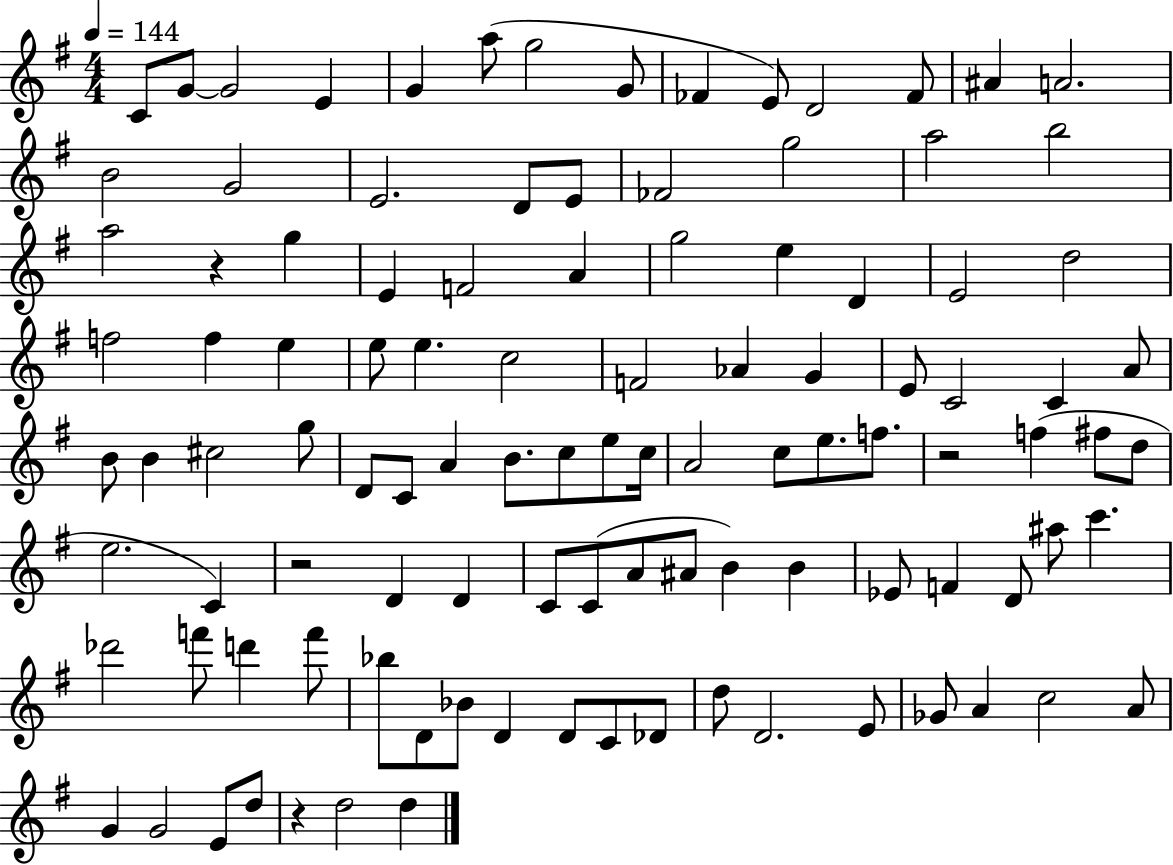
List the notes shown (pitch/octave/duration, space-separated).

C4/e G4/e G4/h E4/q G4/q A5/e G5/h G4/e Fb4/q E4/e D4/h Fb4/e A#4/q A4/h. B4/h G4/h E4/h. D4/e E4/e Fb4/h G5/h A5/h B5/h A5/h R/q G5/q E4/q F4/h A4/q G5/h E5/q D4/q E4/h D5/h F5/h F5/q E5/q E5/e E5/q. C5/h F4/h Ab4/q G4/q E4/e C4/h C4/q A4/e B4/e B4/q C#5/h G5/e D4/e C4/e A4/q B4/e. C5/e E5/e C5/s A4/h C5/e E5/e. F5/e. R/h F5/q F#5/e D5/e E5/h. C4/q R/h D4/q D4/q C4/e C4/e A4/e A#4/e B4/q B4/q Eb4/e F4/q D4/e A#5/e C6/q. Db6/h F6/e D6/q F6/e Bb5/e D4/e Bb4/e D4/q D4/e C4/e Db4/e D5/e D4/h. E4/e Gb4/e A4/q C5/h A4/e G4/q G4/h E4/e D5/e R/q D5/h D5/q